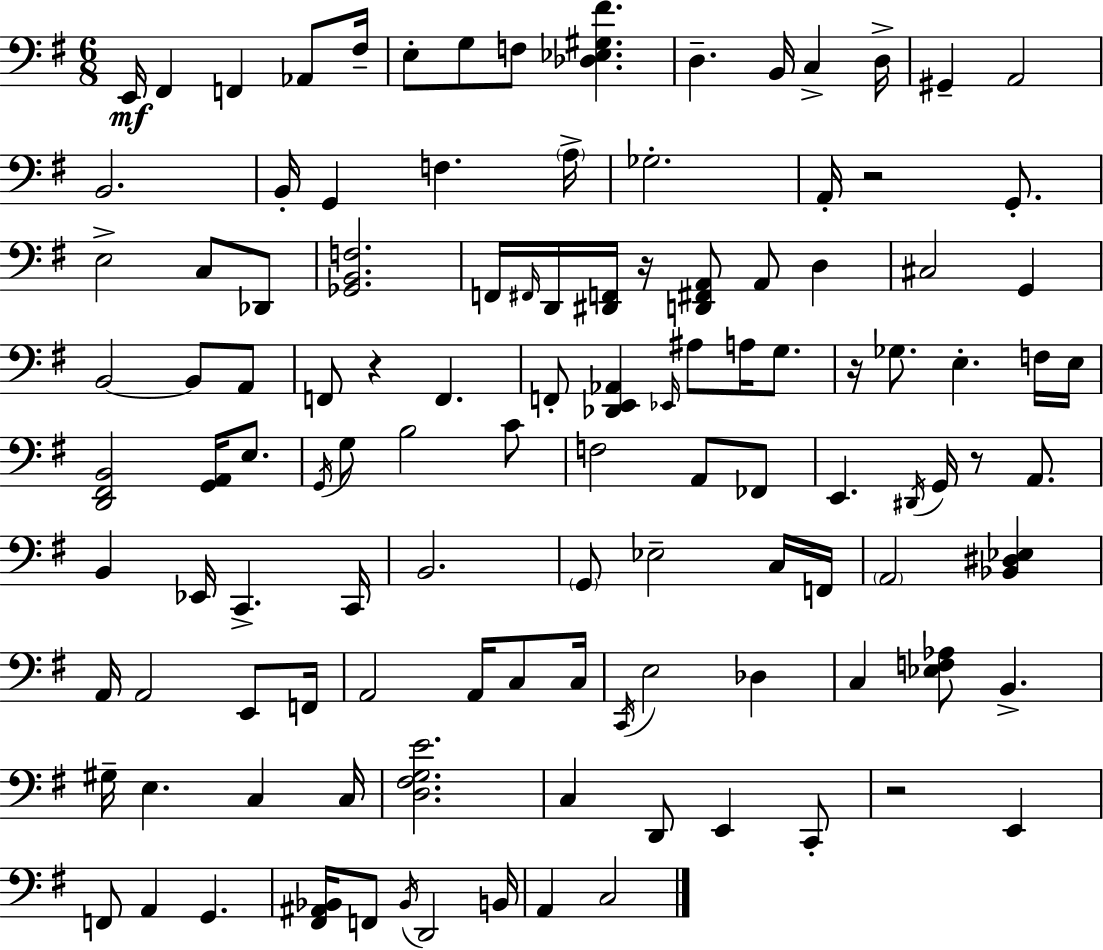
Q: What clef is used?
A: bass